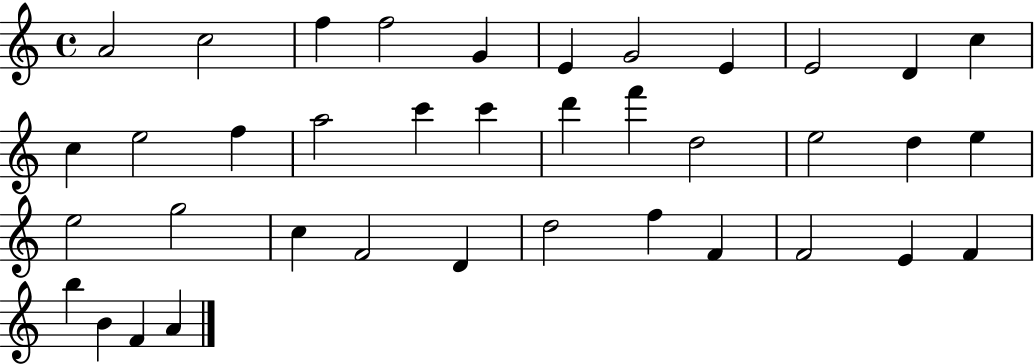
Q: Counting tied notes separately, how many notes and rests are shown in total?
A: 38